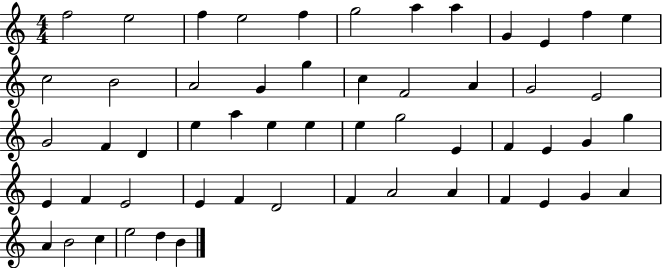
X:1
T:
M:4/4
L:1/8
K:C
f4 e4 | f2 e4 f2 | g4 a2 a2 | G2 E2 f2 e2 |
c4 B4 | A4 G2 g2 | c2 F4 A2 | G4 E4 |
G4 F2 D2 | e2 a2 e2 e2 | e2 g4 E2 | F2 E2 G2 g2 |
E2 F2 E4 | E2 F2 D4 | F2 A4 A2 | F2 E2 G2 A2 |
A2 B4 c2 | e4 d2 B2 |]